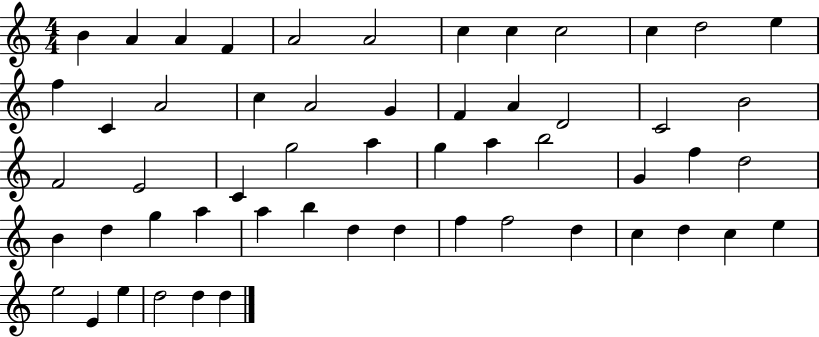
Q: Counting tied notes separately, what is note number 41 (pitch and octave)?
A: D5